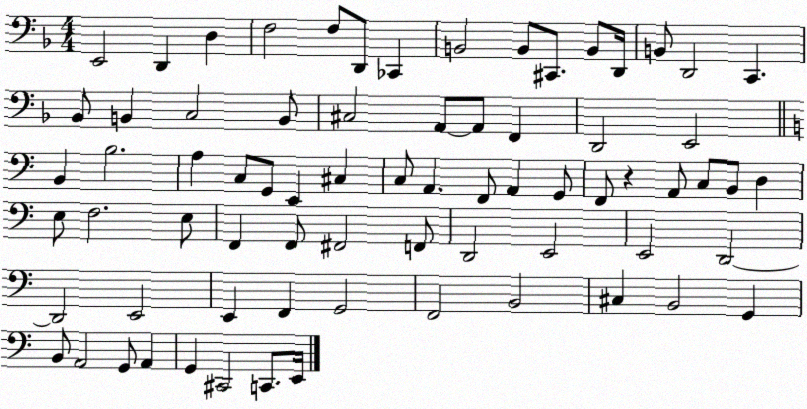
X:1
T:
M:4/4
L:1/8
K:F clef=bass
E,,4 D,,2 D,2 | F,4 F, D,, _C,,2 | =B,,4 =B,, ^C,,3/2 =B,, D,,/2 | =B,, D,,4 C,,3 |
B,, =B,,2 C,4 =B,, | ^C,4 A,,- A,, F,,2 | D,,4 E,,4 ||
K:C clef=bass
B,,2 B,6 | A,2 C, G,, E,,2 ^C,2 | C, A,,3 F,, A,,2 G,, | F,, z2 A,, C, B,, D,2 |
E, F,6 E, | F,,2 F,, ^F,,4 =F,, | D,,4 E,,4 | E,,4 D,,4- |
D,,4 E,,4 | E,,2 F,,2 G,,4 | F,,4 B,,4 | ^C,2 B,,4 G,,2 |
B,, A,,4 G,, A,,2 | G,,2 ^C,,4 =C,,3/2 E,,/2 |]